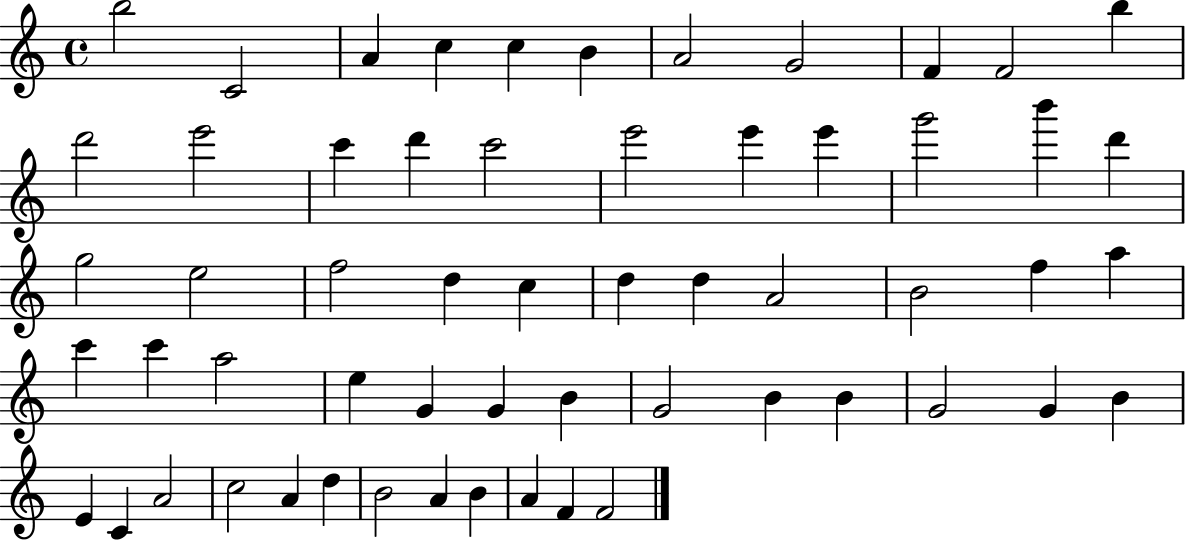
{
  \clef treble
  \time 4/4
  \defaultTimeSignature
  \key c \major
  b''2 c'2 | a'4 c''4 c''4 b'4 | a'2 g'2 | f'4 f'2 b''4 | \break d'''2 e'''2 | c'''4 d'''4 c'''2 | e'''2 e'''4 e'''4 | g'''2 b'''4 d'''4 | \break g''2 e''2 | f''2 d''4 c''4 | d''4 d''4 a'2 | b'2 f''4 a''4 | \break c'''4 c'''4 a''2 | e''4 g'4 g'4 b'4 | g'2 b'4 b'4 | g'2 g'4 b'4 | \break e'4 c'4 a'2 | c''2 a'4 d''4 | b'2 a'4 b'4 | a'4 f'4 f'2 | \break \bar "|."
}